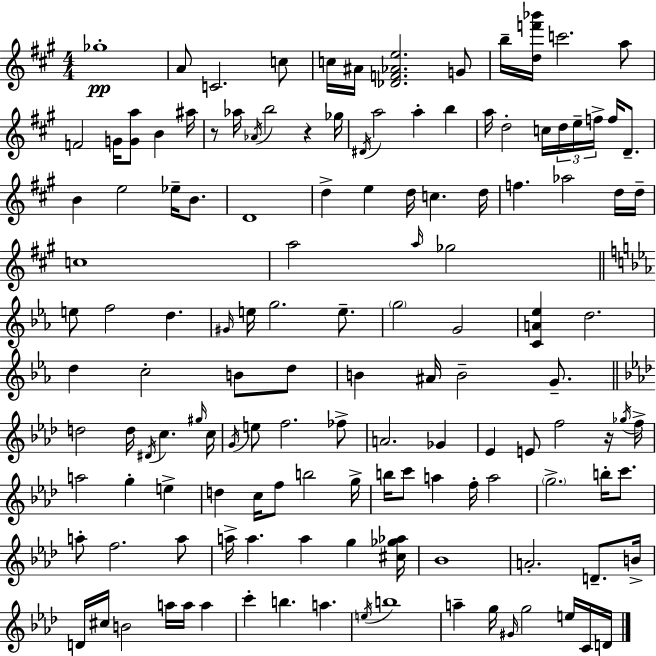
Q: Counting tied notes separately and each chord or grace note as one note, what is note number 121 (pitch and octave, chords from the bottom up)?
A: A5